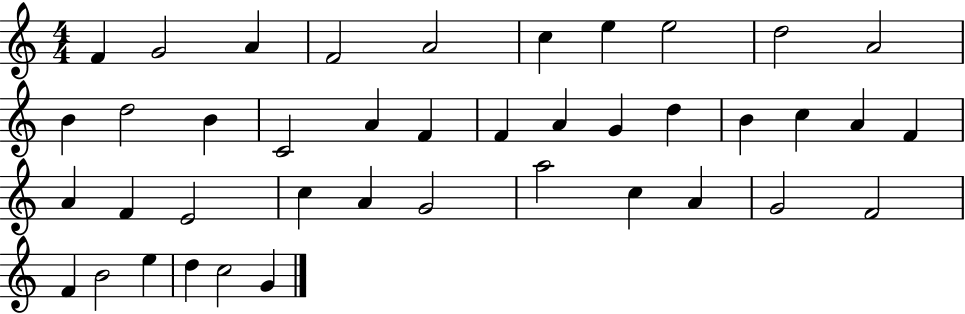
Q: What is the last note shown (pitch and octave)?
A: G4